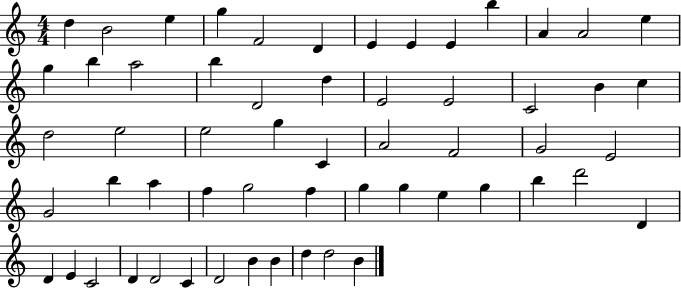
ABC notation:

X:1
T:
M:4/4
L:1/8
K:C
d2 B4 e2 | g2 F4 D2 | E2 E2 E2 b2 | A2 A4 e2 |
g2 b2 a4 | b2 D4 d2 | E4 E4 | C4 B2 c2 |
d4 e4 | e4 g2 C2 | A4 F4 | G4 E4 |
G4 b2 a2 | f2 g4 f2 | g2 g2 e2 g2 | b2 d'4 D2 |
D2 E2 C4 | D2 D4 C2 | D4 B2 B2 | d2 d4 B2 |]